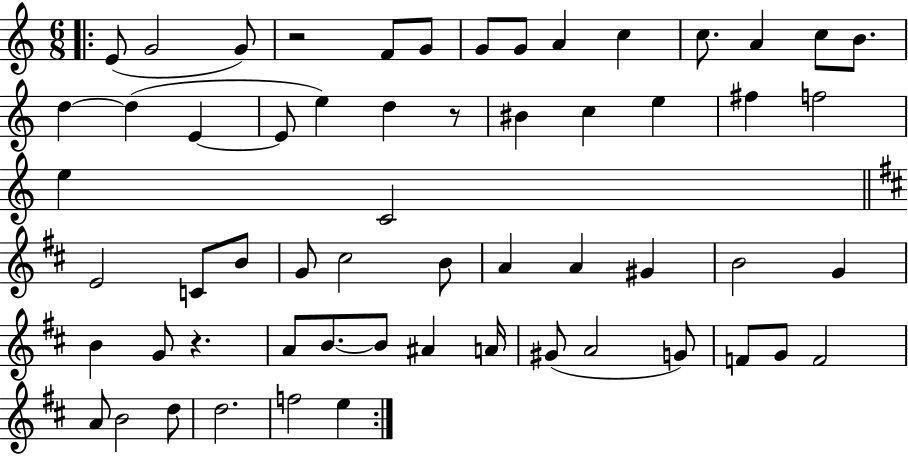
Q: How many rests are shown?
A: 3